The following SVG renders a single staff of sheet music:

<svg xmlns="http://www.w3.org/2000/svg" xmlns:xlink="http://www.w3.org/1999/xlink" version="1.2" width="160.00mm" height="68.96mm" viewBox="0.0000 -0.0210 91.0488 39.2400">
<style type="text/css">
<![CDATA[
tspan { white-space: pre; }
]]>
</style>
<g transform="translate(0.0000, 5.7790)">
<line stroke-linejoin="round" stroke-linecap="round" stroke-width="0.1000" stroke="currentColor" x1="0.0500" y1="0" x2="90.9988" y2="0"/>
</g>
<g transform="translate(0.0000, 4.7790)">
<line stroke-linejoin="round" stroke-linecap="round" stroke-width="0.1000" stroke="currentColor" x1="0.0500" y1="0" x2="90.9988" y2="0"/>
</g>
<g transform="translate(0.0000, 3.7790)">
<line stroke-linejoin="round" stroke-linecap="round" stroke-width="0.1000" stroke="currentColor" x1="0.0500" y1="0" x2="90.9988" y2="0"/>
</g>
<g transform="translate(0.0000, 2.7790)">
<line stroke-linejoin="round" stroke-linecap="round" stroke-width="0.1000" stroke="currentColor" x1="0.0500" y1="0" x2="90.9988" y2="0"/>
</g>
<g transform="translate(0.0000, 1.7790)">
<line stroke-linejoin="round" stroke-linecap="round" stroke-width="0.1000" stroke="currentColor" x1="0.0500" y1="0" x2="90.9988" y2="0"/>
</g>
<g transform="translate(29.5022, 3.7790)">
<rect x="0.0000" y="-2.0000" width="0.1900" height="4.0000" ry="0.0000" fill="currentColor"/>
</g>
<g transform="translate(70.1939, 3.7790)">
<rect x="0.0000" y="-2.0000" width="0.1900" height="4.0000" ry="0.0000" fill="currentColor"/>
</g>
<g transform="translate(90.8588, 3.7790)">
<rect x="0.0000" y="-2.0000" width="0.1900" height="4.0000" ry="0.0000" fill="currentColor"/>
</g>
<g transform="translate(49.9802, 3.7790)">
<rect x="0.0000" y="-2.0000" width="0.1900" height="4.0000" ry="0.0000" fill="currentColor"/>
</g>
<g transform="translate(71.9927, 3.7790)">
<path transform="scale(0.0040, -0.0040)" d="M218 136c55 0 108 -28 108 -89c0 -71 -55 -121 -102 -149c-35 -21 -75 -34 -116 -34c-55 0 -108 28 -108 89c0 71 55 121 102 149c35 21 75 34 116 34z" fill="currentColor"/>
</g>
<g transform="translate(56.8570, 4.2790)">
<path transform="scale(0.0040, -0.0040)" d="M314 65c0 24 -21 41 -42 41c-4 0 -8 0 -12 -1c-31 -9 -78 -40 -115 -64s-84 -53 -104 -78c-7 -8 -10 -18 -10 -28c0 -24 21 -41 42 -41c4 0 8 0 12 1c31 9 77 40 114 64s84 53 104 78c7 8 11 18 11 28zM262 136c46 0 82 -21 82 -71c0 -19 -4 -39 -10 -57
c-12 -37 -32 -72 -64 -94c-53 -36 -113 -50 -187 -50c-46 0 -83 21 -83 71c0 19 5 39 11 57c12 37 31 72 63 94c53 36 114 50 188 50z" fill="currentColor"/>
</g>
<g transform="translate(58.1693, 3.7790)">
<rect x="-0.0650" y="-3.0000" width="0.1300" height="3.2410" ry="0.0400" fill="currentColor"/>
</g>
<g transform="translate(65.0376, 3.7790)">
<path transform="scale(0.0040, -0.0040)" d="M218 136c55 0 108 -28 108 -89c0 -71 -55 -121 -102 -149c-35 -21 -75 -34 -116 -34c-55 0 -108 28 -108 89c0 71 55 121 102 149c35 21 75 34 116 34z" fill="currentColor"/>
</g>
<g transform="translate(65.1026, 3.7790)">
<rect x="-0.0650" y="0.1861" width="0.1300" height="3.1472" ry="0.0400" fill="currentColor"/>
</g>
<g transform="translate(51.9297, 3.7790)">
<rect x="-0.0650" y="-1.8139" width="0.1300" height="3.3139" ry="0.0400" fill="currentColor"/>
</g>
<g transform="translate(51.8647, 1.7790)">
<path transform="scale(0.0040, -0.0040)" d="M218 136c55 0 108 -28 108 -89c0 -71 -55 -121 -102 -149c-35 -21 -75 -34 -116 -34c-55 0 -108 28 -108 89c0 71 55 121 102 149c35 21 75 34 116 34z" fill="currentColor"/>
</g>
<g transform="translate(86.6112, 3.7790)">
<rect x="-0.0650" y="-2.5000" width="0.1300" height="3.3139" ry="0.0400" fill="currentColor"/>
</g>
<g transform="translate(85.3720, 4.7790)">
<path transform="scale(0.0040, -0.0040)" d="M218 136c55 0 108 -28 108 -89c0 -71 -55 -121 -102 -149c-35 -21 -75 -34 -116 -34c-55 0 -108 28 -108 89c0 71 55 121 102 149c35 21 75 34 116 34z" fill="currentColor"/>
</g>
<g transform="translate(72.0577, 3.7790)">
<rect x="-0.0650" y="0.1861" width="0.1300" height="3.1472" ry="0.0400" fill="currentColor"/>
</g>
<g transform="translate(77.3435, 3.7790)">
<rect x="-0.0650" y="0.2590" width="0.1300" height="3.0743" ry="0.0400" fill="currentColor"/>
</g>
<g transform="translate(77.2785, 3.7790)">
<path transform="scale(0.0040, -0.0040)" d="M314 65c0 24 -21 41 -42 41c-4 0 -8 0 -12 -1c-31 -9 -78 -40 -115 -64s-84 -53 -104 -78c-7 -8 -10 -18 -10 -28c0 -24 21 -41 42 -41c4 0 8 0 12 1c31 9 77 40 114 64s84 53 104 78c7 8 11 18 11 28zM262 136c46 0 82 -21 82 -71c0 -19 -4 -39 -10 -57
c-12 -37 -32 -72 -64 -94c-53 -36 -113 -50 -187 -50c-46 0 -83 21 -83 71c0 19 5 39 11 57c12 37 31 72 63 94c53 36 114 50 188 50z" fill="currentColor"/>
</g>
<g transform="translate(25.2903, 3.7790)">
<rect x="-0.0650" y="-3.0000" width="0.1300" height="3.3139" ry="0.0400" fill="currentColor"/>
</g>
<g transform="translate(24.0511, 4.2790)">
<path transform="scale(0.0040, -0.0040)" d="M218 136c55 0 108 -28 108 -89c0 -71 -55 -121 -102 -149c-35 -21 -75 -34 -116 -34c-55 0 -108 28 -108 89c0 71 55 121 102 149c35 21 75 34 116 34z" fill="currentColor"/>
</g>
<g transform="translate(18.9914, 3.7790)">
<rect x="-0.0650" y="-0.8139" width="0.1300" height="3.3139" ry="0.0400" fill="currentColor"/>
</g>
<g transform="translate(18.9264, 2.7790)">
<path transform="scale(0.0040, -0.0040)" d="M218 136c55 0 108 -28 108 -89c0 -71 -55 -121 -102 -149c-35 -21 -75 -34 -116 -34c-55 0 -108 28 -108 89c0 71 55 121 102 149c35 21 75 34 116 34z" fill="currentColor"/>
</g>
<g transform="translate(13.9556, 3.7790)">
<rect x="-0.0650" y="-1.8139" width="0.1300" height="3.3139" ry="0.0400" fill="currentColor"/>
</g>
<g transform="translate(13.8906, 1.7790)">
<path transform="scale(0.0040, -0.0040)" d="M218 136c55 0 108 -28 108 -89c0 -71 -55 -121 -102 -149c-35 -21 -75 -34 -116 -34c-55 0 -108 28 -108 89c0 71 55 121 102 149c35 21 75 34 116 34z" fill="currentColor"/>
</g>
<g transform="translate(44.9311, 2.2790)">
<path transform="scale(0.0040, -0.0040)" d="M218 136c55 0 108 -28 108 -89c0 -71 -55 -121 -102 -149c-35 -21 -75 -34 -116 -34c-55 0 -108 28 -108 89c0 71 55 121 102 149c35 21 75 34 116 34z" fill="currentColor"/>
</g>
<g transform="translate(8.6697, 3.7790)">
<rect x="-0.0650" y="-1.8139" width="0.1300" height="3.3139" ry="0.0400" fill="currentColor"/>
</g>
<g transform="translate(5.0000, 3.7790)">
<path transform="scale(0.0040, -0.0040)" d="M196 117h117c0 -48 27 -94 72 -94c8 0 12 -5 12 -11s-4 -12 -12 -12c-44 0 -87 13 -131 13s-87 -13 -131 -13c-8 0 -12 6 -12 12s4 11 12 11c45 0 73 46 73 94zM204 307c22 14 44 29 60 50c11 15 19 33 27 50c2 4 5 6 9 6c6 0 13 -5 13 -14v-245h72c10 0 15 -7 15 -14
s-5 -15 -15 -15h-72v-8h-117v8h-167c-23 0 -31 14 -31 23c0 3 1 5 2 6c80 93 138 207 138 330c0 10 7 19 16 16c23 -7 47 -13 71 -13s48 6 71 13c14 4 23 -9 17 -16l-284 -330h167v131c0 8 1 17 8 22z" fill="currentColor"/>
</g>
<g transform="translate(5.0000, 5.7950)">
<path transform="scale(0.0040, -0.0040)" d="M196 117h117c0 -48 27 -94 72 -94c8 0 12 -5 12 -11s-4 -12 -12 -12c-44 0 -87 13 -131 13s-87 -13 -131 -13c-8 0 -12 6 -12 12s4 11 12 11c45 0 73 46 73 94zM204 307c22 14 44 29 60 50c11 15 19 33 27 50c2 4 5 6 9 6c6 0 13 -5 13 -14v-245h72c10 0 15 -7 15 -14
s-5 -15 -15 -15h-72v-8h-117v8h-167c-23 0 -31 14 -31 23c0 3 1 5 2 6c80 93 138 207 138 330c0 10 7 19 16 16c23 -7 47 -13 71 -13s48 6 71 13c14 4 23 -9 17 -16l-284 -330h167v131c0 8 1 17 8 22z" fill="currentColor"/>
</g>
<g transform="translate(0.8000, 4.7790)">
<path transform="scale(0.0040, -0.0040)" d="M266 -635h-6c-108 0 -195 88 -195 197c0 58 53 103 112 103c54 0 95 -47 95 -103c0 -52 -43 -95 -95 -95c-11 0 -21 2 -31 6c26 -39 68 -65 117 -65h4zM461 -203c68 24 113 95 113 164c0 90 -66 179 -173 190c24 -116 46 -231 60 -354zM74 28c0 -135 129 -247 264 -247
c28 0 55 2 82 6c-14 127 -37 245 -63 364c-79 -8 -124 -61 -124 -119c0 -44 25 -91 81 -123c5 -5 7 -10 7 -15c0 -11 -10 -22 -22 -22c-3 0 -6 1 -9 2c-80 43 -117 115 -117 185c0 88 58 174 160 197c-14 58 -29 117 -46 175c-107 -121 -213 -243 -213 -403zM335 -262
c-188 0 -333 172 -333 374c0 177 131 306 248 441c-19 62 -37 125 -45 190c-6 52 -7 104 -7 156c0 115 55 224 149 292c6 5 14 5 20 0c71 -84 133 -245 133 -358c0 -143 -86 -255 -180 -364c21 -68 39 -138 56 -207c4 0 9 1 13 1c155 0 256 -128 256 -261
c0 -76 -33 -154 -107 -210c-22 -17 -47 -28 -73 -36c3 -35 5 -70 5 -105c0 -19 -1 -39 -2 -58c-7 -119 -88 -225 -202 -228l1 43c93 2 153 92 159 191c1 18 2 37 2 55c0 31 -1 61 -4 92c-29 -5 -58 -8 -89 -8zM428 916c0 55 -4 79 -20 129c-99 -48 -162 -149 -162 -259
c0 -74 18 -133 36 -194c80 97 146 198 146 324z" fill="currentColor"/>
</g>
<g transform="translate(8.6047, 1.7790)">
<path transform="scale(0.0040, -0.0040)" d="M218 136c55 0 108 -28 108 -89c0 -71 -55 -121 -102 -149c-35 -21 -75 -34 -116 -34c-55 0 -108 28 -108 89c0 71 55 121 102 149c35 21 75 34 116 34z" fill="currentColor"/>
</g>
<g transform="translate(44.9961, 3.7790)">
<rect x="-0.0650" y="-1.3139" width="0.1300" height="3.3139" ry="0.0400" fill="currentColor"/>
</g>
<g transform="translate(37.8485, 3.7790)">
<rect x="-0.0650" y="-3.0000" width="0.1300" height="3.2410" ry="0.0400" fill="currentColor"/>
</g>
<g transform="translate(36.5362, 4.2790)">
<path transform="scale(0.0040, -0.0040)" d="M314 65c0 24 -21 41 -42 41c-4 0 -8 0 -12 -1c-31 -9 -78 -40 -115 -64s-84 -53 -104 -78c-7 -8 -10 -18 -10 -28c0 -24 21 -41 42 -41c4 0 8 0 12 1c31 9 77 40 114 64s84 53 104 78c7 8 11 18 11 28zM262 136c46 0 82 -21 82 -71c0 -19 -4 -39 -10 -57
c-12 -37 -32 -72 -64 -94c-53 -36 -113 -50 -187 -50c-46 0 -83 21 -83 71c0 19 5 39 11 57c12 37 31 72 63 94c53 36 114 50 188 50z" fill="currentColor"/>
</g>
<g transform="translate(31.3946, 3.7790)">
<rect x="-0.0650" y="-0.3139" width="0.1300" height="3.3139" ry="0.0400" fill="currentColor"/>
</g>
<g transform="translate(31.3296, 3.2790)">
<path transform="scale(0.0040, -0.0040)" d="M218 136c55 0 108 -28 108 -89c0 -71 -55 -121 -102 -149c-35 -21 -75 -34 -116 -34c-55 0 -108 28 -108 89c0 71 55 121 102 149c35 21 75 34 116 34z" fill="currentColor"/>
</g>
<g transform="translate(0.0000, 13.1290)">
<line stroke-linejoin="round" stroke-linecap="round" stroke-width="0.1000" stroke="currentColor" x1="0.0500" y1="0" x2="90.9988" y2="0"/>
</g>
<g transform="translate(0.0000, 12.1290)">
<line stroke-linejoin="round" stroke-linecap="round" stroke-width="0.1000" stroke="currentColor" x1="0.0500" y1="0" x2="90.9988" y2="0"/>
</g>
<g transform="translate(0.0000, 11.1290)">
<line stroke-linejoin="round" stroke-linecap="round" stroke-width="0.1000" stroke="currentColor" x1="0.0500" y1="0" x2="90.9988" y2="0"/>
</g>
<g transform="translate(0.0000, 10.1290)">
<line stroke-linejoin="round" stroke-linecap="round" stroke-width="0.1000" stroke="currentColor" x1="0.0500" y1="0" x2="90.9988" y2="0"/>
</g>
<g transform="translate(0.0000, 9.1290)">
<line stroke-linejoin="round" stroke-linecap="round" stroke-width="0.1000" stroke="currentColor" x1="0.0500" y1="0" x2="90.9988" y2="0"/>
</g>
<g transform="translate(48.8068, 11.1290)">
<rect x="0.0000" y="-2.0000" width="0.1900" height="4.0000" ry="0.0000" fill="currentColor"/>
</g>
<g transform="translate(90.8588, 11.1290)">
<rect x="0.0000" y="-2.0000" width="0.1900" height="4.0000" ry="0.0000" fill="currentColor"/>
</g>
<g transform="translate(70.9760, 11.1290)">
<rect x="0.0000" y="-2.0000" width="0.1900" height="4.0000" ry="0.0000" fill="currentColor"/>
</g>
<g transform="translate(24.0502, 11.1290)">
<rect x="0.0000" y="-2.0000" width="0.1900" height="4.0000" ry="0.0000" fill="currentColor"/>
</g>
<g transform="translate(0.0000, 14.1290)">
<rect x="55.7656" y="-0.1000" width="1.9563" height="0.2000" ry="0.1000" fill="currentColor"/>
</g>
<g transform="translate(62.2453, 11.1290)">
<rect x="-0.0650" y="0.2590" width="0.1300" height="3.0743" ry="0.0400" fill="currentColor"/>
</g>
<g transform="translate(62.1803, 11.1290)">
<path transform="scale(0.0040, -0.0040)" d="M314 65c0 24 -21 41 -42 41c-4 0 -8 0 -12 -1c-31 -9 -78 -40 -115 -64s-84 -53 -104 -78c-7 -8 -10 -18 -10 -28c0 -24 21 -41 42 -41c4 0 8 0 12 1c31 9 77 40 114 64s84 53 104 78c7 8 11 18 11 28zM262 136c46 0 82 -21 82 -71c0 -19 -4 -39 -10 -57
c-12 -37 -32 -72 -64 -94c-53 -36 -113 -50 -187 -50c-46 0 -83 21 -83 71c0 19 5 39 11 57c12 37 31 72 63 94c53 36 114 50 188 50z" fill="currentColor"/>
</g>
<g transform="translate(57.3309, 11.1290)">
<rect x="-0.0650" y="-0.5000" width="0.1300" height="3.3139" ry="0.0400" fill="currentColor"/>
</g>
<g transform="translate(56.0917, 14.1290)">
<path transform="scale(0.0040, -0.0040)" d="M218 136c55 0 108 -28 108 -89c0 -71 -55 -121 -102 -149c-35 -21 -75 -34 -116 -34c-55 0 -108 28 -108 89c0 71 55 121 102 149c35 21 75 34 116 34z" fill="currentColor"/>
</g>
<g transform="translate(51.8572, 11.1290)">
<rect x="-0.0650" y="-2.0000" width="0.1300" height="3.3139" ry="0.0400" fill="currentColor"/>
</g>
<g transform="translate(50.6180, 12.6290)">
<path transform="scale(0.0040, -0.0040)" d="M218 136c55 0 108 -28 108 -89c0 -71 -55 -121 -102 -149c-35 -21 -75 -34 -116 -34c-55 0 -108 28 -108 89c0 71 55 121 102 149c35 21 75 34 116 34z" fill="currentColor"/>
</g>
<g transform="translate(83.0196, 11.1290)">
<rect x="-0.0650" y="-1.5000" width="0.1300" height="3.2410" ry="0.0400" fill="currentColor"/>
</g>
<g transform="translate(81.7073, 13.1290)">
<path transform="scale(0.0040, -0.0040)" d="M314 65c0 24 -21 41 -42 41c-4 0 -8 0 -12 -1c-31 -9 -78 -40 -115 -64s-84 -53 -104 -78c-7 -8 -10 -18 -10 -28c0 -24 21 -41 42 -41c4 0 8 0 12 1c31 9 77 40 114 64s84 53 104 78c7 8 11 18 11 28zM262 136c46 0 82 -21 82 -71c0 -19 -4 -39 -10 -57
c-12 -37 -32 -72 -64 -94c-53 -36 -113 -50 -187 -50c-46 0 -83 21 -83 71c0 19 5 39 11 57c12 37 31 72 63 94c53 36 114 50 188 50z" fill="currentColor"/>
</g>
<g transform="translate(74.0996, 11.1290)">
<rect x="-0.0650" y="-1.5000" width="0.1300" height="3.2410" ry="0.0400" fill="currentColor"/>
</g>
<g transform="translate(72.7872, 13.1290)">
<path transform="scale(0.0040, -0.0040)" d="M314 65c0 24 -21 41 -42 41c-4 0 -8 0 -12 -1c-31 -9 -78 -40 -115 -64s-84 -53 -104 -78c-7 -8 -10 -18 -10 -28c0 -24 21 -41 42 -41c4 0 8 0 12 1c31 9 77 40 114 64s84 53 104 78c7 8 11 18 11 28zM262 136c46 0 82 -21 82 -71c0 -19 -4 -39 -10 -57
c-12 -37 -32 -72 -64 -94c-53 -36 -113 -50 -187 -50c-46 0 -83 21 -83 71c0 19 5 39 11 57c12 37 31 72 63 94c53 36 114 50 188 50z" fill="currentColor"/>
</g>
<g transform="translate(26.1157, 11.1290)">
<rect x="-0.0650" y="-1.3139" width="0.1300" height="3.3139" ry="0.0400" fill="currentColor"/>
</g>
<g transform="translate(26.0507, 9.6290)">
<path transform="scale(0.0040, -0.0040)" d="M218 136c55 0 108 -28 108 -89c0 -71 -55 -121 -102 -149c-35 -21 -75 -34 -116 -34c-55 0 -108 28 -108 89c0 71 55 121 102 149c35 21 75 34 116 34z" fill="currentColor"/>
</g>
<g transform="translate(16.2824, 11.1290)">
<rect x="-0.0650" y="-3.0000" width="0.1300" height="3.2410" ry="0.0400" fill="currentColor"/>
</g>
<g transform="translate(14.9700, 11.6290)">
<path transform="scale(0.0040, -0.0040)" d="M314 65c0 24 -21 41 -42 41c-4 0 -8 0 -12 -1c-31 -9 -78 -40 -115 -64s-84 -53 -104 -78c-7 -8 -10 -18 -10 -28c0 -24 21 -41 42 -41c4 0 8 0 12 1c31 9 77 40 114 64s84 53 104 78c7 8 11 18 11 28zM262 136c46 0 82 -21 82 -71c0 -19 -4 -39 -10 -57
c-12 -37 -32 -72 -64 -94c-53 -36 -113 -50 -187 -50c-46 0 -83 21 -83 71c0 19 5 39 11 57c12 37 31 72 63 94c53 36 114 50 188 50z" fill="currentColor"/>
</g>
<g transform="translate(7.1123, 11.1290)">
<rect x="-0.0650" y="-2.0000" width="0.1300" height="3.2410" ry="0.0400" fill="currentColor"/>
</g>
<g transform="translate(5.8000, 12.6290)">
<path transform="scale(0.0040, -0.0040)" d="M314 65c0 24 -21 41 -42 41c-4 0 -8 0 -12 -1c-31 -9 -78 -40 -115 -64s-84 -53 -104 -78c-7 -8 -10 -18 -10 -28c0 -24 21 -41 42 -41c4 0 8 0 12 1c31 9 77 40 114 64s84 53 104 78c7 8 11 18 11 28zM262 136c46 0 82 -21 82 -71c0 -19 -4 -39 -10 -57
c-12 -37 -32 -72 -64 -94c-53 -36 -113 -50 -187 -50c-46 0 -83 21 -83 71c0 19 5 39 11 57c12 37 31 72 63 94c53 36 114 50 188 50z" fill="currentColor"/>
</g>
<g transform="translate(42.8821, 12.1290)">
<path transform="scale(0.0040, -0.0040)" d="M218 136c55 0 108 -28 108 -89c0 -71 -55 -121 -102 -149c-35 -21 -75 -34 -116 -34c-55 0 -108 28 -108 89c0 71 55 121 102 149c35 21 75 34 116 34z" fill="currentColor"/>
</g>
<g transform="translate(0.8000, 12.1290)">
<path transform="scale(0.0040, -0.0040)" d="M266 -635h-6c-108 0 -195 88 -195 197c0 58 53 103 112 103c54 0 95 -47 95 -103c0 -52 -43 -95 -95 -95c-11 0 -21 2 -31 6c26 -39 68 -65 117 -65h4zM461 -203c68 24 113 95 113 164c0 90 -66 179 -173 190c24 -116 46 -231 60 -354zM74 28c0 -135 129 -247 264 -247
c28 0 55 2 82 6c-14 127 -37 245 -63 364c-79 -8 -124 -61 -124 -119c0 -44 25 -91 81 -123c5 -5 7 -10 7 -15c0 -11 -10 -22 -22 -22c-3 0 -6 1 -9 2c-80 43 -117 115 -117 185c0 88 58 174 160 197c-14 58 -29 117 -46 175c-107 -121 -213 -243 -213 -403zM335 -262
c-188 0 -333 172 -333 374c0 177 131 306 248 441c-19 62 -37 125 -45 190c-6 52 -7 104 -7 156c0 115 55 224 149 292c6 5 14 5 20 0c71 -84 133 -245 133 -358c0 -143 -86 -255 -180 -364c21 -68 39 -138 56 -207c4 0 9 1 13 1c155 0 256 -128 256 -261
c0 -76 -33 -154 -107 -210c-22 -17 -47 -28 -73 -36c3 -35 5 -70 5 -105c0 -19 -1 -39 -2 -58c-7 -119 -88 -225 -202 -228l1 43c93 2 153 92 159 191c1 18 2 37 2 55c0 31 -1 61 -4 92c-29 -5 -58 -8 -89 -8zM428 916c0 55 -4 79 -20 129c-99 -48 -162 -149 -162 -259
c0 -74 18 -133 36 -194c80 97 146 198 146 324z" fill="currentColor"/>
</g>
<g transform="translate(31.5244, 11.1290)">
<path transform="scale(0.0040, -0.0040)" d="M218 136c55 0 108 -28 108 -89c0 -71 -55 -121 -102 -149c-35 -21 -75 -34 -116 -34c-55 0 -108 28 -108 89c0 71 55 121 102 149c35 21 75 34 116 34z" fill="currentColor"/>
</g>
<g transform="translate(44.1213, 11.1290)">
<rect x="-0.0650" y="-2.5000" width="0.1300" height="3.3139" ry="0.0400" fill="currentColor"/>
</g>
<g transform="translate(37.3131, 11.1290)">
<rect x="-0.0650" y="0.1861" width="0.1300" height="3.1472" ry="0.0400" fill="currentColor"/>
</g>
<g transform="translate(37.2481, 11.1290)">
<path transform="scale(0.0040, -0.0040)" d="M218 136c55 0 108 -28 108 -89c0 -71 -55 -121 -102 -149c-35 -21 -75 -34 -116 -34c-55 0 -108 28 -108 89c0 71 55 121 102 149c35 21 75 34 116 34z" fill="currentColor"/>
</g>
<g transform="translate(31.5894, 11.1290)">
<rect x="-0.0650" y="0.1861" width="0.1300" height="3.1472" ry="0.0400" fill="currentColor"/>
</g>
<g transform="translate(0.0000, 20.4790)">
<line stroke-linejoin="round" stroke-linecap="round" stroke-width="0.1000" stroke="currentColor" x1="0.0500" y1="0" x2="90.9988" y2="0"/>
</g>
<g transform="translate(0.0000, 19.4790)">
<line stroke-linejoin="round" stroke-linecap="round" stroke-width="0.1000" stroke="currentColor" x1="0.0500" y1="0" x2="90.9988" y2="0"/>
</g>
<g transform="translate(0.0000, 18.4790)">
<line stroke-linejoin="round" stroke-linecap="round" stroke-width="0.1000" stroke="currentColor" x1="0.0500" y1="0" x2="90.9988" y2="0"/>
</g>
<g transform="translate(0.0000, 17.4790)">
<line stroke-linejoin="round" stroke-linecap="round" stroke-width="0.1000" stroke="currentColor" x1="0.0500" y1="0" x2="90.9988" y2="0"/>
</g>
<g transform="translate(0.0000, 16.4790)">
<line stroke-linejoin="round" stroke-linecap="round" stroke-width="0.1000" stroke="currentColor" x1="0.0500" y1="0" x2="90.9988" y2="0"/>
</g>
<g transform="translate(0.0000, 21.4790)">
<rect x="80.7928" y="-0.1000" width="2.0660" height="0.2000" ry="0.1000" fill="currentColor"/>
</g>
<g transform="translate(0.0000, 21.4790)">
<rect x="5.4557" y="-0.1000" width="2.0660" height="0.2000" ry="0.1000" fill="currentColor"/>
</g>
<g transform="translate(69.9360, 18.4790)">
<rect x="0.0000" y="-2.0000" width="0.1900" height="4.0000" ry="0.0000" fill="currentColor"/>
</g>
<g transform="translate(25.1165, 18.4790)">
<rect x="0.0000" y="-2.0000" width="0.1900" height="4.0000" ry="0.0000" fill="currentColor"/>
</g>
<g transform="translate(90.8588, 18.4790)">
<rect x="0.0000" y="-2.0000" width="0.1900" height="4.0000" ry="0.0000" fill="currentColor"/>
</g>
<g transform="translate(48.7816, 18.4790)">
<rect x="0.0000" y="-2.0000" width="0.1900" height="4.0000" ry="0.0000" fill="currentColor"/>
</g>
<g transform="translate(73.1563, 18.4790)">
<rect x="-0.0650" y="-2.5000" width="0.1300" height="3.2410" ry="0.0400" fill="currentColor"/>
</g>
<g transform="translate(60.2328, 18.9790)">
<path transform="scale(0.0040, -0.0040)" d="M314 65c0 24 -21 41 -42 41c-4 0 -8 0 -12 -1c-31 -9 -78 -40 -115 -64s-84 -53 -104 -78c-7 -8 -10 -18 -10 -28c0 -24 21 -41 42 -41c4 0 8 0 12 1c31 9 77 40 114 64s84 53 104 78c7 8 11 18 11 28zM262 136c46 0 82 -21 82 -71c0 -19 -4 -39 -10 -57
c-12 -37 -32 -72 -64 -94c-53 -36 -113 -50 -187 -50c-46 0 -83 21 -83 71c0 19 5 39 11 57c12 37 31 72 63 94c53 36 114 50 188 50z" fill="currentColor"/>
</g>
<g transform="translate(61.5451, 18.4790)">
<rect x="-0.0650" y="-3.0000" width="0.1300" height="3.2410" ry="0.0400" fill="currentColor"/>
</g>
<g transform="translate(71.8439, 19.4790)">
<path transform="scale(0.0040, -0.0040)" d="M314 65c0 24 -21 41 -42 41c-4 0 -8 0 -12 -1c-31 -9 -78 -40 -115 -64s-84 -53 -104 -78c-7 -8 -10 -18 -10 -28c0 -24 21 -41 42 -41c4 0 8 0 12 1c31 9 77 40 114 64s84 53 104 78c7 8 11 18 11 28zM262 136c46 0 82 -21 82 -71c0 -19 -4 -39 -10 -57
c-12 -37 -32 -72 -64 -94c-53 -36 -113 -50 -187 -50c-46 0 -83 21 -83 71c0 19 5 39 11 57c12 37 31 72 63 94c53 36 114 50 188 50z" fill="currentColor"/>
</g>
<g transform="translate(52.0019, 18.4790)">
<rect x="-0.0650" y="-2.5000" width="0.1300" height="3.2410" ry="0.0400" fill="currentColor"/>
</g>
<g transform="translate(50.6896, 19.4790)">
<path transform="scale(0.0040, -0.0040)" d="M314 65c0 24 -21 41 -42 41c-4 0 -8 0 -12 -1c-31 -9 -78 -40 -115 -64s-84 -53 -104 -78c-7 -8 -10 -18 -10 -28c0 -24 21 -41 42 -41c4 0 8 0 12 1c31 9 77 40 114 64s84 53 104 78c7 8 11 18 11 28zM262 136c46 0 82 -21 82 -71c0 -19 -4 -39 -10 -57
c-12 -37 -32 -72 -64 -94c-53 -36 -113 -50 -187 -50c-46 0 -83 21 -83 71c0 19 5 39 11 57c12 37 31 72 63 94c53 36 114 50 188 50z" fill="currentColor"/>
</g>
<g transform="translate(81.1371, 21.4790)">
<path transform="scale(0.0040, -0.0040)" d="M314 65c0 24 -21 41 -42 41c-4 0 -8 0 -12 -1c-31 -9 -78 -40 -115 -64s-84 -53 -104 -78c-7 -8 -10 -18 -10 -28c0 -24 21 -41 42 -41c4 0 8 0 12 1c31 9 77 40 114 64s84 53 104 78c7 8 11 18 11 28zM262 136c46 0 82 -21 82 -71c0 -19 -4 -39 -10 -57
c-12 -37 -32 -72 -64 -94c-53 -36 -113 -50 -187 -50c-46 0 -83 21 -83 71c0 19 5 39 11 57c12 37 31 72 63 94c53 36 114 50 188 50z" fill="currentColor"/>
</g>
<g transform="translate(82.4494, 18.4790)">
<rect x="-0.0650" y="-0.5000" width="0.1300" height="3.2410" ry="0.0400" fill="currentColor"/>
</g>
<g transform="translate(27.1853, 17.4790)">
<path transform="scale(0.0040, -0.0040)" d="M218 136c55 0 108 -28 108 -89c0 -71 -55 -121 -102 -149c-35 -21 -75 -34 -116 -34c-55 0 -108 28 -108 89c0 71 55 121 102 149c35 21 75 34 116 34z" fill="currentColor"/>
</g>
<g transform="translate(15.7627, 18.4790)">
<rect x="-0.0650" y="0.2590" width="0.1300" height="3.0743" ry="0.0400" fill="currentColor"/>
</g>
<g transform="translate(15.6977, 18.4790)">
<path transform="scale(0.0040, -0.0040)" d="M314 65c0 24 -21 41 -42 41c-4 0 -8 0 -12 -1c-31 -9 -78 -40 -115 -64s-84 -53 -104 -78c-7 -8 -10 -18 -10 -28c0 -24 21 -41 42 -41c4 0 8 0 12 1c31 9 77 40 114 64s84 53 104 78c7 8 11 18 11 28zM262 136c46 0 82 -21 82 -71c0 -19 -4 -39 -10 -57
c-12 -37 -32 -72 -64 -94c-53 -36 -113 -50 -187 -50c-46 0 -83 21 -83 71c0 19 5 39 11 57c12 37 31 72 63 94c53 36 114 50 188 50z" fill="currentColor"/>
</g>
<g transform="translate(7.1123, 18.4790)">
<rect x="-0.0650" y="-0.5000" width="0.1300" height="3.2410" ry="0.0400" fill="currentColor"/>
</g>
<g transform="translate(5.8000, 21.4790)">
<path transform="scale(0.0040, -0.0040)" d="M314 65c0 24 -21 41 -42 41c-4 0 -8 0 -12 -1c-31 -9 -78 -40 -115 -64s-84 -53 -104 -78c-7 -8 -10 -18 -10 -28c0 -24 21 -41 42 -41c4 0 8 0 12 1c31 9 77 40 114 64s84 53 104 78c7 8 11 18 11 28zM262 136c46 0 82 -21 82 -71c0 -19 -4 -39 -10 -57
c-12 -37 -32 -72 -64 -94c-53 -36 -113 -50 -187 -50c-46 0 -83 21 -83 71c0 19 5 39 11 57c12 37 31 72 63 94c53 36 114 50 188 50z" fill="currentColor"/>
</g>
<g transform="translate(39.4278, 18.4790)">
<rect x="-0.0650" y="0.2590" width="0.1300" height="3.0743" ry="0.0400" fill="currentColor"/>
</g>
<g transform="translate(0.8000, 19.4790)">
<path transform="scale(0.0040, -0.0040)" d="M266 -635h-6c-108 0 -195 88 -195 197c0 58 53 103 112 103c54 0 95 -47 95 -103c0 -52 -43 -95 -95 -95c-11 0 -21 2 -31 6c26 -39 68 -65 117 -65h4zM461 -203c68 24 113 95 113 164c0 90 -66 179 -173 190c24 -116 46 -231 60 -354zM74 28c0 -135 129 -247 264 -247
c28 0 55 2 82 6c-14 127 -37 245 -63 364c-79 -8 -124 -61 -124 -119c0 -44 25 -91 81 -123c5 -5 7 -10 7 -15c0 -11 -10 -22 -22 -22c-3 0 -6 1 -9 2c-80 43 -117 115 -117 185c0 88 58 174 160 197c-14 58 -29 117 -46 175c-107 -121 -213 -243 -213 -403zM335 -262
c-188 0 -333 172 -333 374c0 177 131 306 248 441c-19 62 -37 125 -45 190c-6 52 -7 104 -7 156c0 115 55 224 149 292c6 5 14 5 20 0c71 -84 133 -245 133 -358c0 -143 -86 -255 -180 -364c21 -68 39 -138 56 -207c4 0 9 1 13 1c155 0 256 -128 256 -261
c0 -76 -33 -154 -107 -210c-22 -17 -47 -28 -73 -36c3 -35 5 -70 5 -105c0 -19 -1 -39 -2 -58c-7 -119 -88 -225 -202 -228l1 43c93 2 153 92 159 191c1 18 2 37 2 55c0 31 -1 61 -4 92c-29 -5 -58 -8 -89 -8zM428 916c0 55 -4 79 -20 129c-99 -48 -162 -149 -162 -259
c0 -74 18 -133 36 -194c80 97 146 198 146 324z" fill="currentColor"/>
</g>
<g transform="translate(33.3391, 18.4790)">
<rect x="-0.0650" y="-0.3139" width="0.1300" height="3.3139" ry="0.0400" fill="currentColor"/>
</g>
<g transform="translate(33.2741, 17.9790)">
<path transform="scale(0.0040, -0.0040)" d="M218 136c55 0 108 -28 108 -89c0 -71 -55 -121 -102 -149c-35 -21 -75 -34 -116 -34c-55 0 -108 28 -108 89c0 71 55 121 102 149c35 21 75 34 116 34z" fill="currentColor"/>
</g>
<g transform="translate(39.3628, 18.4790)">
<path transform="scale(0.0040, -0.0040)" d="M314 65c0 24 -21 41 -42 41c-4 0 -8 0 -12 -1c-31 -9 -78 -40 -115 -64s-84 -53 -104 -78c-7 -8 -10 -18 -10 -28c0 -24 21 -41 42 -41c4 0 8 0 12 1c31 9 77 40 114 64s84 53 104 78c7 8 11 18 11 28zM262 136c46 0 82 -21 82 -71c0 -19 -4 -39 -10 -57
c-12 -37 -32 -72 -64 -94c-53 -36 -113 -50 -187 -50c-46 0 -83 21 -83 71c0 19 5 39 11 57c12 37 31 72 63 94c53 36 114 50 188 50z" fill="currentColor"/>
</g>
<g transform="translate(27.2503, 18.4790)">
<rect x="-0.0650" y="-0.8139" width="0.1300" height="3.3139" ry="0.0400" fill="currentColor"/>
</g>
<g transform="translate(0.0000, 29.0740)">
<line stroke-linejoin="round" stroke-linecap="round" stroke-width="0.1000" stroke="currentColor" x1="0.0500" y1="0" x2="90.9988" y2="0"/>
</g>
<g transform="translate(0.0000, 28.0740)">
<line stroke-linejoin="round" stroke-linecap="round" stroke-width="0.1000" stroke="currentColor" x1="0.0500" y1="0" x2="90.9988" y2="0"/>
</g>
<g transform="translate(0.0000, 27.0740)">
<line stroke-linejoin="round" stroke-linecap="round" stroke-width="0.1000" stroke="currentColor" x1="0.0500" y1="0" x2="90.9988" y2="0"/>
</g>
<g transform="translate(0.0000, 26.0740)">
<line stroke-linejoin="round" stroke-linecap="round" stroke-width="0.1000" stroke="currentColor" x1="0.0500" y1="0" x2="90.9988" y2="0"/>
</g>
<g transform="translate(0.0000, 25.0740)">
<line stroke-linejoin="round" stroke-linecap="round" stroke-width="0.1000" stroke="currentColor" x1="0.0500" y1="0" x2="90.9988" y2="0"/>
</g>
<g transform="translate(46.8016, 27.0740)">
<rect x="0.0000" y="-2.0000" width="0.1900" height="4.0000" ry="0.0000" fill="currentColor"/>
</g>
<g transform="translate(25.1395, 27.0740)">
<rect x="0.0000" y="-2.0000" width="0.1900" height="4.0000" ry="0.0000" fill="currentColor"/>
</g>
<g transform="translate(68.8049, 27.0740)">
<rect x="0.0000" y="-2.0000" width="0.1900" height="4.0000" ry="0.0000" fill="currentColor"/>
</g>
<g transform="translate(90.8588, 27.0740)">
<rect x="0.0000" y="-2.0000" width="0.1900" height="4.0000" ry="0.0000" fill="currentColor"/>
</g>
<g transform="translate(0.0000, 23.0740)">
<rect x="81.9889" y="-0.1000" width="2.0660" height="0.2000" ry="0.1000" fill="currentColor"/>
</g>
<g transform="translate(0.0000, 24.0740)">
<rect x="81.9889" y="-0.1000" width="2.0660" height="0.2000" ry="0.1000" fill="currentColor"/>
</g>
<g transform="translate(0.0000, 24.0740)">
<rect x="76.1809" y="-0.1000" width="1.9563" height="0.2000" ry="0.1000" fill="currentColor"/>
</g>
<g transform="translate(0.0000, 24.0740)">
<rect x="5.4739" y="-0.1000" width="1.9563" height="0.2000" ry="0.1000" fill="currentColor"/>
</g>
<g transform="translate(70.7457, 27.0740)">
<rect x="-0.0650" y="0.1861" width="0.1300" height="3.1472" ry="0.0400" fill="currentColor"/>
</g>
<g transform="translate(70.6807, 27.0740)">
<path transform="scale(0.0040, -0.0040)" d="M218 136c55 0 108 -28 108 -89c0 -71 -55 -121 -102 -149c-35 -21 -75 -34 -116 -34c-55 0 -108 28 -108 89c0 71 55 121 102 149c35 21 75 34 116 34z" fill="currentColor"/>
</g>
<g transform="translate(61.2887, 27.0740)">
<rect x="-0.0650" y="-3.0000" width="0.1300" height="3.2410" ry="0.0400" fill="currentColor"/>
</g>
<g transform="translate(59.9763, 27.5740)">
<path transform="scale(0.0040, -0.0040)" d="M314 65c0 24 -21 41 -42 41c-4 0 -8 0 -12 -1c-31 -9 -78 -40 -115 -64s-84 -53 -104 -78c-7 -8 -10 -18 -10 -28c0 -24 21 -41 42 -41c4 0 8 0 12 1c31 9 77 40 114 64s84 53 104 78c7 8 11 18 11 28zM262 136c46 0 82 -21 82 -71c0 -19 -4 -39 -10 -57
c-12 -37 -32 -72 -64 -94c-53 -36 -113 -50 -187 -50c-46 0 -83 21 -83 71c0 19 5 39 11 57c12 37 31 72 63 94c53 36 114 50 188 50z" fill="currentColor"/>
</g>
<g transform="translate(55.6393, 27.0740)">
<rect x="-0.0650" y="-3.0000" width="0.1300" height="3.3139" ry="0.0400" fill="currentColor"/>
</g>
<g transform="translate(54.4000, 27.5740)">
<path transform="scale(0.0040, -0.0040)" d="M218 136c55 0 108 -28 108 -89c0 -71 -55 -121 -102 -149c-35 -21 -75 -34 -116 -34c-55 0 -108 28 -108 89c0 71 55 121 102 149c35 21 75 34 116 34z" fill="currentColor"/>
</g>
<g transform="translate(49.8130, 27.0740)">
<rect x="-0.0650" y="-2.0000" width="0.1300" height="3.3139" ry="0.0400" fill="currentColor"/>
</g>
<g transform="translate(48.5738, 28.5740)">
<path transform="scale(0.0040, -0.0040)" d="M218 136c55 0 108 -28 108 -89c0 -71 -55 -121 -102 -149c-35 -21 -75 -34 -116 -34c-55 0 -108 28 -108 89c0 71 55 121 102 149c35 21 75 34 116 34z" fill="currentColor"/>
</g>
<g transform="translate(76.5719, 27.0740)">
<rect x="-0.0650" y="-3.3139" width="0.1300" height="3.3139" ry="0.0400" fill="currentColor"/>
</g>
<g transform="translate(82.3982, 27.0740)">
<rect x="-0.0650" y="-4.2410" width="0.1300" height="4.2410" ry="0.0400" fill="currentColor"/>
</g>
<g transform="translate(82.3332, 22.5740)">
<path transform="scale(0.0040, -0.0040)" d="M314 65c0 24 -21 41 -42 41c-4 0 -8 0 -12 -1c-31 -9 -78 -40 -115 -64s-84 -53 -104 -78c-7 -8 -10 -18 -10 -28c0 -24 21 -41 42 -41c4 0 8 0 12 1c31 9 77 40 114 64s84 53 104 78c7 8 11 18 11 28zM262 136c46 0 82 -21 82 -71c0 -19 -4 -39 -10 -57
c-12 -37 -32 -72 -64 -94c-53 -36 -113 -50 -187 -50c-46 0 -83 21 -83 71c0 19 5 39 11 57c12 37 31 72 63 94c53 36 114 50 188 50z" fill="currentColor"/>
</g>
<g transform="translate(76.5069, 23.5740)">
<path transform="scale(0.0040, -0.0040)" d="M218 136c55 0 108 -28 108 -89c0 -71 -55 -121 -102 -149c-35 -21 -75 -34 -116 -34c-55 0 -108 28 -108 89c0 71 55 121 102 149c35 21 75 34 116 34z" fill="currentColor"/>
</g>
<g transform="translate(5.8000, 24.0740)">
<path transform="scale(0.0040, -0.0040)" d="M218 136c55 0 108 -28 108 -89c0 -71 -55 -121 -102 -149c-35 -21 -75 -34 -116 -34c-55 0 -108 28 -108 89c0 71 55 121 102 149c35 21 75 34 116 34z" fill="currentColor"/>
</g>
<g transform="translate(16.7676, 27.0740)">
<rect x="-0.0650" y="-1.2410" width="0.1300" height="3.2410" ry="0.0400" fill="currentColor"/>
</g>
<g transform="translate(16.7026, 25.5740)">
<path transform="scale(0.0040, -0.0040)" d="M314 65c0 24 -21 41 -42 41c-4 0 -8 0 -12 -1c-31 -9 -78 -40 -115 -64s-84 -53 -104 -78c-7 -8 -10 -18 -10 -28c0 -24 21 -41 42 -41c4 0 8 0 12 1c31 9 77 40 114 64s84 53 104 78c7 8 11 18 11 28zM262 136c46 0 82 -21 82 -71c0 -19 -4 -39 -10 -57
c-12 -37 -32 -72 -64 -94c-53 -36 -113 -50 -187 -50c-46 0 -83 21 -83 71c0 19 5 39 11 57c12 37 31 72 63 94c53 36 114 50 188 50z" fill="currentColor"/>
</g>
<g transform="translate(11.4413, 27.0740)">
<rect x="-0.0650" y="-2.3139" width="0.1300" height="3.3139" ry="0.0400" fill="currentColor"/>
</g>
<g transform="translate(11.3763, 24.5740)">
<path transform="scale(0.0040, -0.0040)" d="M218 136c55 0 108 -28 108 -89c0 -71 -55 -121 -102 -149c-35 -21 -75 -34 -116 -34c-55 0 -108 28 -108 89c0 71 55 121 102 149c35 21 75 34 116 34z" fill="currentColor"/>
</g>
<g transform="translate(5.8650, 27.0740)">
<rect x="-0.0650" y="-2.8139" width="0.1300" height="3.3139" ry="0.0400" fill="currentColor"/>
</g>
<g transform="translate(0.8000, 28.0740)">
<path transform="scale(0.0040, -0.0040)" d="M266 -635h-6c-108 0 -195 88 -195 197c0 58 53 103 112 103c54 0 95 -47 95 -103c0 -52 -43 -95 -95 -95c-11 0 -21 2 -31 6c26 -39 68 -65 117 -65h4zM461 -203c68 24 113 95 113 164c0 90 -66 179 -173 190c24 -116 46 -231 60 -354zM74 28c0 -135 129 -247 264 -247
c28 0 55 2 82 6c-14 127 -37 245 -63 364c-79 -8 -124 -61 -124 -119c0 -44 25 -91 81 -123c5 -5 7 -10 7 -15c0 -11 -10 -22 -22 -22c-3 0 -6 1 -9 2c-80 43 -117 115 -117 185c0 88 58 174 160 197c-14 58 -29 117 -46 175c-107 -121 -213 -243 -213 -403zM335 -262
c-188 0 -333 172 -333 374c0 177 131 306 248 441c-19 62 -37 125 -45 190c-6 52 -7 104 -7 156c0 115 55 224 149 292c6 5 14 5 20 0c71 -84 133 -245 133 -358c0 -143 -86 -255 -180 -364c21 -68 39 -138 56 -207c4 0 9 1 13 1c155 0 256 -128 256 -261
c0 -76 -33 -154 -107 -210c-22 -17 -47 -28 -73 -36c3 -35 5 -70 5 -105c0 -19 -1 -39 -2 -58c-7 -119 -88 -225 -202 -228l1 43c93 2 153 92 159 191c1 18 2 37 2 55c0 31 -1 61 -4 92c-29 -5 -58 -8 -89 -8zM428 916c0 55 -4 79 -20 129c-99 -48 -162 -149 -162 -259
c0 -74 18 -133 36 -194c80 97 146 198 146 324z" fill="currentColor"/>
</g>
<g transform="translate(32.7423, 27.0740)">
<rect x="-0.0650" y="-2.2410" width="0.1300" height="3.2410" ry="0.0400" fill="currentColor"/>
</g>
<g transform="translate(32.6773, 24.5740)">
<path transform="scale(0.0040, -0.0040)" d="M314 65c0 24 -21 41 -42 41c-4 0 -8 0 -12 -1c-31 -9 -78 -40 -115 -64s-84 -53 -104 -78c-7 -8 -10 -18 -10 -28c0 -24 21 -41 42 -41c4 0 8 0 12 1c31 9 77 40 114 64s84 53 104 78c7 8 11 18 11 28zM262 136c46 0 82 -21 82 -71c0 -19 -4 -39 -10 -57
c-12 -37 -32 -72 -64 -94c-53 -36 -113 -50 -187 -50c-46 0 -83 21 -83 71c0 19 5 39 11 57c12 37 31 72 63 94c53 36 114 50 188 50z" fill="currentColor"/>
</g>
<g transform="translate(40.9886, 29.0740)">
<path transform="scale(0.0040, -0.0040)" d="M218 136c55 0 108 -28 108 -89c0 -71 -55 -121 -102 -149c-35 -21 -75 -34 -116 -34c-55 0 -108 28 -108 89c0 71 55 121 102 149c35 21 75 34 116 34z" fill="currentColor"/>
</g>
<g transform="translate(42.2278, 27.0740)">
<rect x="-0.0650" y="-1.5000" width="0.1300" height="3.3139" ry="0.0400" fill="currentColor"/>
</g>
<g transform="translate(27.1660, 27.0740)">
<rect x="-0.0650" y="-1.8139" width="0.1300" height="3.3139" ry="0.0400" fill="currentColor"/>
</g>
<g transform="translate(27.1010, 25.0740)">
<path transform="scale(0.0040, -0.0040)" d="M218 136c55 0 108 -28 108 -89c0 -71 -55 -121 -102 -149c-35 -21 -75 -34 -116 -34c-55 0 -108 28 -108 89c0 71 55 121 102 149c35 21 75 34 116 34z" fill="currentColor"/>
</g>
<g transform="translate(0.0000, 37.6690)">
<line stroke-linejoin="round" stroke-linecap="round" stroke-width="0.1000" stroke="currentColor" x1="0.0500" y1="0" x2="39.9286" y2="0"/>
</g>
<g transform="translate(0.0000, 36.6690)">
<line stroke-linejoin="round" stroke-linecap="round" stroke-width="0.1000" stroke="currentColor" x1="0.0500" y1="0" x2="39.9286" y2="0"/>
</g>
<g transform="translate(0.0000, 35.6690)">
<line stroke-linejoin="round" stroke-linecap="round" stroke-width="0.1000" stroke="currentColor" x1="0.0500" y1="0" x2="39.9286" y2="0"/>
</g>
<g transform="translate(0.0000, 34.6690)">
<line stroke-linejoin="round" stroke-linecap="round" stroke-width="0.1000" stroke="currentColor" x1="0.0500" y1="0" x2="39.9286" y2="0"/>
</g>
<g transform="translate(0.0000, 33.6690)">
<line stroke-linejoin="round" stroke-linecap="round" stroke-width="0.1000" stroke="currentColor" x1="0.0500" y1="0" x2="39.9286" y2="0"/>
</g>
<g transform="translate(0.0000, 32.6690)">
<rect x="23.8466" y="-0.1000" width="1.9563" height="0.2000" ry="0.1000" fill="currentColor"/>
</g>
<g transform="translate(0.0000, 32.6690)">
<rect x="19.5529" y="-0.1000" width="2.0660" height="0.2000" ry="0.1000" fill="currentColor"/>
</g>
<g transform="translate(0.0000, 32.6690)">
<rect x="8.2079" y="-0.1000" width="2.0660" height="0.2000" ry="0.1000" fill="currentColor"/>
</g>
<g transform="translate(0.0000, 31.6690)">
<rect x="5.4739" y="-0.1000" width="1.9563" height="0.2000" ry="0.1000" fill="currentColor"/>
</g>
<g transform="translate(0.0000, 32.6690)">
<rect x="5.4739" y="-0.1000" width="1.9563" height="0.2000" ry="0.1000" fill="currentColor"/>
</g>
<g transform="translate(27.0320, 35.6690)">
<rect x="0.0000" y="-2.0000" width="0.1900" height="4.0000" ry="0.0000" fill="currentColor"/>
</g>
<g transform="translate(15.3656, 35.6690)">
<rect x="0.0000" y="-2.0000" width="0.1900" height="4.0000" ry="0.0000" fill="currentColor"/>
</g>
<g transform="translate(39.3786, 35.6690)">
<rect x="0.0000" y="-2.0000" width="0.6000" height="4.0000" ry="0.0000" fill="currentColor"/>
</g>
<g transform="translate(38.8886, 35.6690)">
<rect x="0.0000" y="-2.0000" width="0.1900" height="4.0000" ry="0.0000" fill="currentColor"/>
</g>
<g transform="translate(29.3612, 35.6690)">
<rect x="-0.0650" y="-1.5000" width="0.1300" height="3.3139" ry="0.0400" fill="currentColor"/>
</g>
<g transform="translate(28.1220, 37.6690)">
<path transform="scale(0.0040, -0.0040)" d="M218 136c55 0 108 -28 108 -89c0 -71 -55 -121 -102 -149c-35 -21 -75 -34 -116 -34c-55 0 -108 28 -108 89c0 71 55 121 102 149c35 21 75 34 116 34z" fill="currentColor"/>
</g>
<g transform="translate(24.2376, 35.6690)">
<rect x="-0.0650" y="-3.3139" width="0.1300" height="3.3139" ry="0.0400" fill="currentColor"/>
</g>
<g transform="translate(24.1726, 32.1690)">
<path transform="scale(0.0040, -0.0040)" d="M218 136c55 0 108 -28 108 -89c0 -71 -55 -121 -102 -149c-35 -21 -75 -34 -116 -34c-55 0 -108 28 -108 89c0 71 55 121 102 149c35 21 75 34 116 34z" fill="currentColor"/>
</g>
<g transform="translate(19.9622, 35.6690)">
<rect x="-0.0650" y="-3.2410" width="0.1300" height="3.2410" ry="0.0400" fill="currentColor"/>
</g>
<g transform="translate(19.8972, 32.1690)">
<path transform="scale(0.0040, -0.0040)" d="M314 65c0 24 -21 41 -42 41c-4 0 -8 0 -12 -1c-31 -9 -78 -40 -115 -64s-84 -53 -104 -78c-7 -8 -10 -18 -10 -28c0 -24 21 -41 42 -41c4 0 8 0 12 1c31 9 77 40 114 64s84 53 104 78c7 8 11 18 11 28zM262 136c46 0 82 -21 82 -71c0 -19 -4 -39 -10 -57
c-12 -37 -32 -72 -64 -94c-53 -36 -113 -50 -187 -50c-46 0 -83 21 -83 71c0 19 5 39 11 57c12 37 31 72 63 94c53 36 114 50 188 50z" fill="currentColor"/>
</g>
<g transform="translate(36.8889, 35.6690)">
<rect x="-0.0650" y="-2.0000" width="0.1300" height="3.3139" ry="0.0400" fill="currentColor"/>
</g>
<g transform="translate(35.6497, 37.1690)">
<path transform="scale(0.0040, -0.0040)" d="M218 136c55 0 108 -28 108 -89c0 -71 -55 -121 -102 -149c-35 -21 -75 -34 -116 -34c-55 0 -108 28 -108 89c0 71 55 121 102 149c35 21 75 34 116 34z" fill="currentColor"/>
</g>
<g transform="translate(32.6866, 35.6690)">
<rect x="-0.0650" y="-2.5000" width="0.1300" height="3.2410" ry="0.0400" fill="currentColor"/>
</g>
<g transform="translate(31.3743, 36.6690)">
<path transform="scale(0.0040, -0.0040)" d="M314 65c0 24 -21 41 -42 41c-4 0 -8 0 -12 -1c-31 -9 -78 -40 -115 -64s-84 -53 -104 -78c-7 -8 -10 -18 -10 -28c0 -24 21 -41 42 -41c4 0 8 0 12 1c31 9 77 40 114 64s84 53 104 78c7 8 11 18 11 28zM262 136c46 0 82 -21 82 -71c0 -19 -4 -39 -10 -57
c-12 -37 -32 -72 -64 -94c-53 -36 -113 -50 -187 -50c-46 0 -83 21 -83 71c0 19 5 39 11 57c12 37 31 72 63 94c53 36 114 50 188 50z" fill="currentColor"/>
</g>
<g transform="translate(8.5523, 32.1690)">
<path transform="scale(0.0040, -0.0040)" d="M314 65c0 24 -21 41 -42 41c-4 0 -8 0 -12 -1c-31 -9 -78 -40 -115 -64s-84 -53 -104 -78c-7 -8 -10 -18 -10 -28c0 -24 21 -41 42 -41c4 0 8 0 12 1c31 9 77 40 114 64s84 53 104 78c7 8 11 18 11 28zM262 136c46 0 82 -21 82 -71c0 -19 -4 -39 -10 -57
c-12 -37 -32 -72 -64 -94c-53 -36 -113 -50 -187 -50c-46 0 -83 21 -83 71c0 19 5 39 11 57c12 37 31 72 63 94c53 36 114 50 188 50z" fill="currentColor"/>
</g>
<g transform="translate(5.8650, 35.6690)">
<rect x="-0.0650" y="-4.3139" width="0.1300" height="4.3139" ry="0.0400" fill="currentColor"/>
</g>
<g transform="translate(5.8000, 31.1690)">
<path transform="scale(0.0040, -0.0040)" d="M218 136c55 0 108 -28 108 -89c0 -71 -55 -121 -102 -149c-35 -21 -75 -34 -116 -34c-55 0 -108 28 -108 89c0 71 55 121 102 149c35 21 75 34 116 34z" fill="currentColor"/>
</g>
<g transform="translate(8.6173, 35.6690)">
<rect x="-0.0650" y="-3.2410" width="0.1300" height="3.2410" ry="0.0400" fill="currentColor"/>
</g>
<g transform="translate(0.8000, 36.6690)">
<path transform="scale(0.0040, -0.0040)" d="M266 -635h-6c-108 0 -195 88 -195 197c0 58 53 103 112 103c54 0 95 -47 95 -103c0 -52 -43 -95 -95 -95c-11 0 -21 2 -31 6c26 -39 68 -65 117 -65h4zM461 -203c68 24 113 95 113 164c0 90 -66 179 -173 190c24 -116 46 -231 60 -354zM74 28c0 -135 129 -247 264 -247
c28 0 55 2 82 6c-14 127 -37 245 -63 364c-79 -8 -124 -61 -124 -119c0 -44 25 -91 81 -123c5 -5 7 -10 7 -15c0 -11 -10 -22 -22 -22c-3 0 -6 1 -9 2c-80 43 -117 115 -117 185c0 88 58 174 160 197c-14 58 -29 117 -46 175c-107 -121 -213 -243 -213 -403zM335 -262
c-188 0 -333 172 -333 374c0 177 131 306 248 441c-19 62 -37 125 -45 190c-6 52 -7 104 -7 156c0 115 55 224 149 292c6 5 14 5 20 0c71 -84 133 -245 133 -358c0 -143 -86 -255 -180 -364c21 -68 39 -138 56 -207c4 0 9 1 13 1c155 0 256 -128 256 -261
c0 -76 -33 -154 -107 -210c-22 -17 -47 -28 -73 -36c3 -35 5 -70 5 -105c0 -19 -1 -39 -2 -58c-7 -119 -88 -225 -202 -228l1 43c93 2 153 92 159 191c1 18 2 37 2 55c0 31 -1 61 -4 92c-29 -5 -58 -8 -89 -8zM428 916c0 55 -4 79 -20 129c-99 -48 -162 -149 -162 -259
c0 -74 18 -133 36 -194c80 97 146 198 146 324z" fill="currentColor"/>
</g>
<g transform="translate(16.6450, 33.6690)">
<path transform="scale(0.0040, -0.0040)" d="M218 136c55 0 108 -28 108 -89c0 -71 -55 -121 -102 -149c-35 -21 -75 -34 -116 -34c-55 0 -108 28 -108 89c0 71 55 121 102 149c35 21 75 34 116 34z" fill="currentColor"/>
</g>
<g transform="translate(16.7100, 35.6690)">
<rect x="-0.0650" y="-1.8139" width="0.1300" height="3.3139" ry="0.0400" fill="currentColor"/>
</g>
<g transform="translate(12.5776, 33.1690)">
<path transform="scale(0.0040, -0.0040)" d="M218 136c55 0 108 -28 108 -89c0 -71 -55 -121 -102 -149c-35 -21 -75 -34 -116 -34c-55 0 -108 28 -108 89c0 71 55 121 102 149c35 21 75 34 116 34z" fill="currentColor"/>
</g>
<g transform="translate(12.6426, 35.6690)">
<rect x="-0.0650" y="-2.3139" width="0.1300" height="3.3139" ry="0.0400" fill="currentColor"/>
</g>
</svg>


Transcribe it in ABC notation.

X:1
T:
M:4/4
L:1/8
K:C
f2 f2 d2 A2 | c2 A4 e2 | f2 A4 B2 | B2 B4 G2 |
F4 A4 | e2 B2 B2 G2 | F2 C2 B4 | E4 E4 |
C4 B4 | d2 c2 B4 | G4 A4 | G4 C4 |
a2 g2 e4 | f2 g4 E2 | F2 A2 A4 | B2 b2 d'4 |
d'2 b4 g2 | f2 b4 b2 | E2 G4 F2 |]